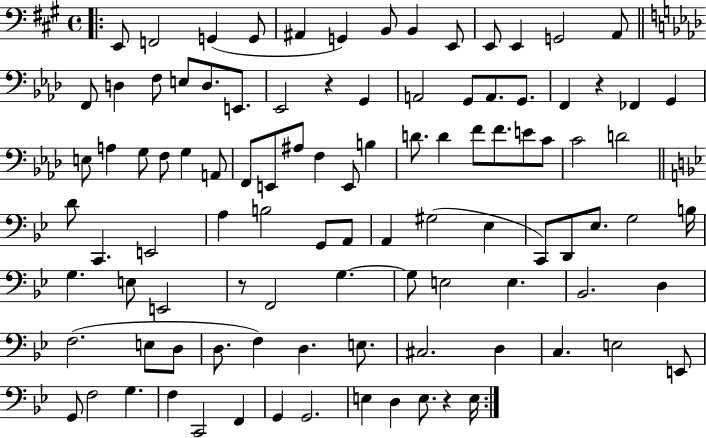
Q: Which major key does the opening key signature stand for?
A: A major